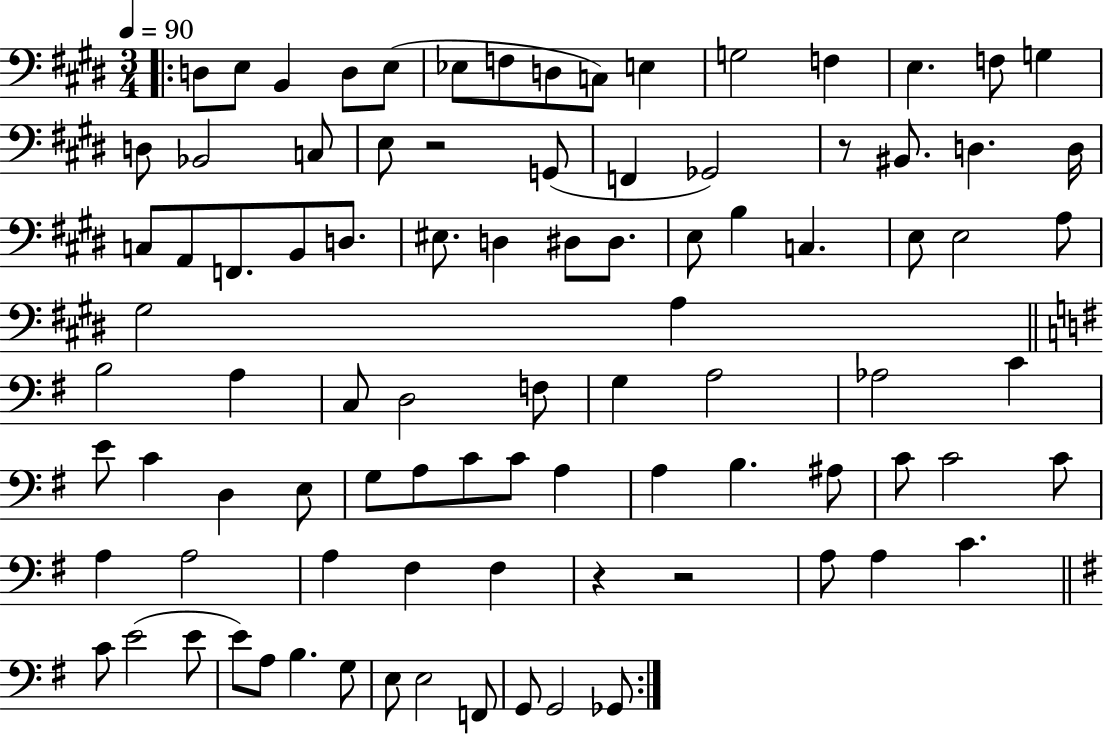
{
  \clef bass
  \numericTimeSignature
  \time 3/4
  \key e \major
  \tempo 4 = 90
  \repeat volta 2 { \bar ".|:" d8 e8 b,4 d8 e8( | ees8 f8 d8 c8) e4 | g2 f4 | e4. f8 g4 | \break d8 bes,2 c8 | e8 r2 g,8( | f,4 ges,2) | r8 bis,8. d4. d16 | \break c8 a,8 f,8. b,8 d8. | eis8. d4 dis8 dis8. | e8 b4 c4. | e8 e2 a8 | \break gis2 a4 | \bar "||" \break \key g \major b2 a4 | c8 d2 f8 | g4 a2 | aes2 c'4 | \break e'8 c'4 d4 e8 | g8 a8 c'8 c'8 a4 | a4 b4. ais8 | c'8 c'2 c'8 | \break a4 a2 | a4 fis4 fis4 | r4 r2 | a8 a4 c'4. | \break \bar "||" \break \key e \minor c'8 e'2( e'8 | e'8) a8 b4. g8 | e8 e2 f,8 | g,8 g,2 ges,8 | \break }
}